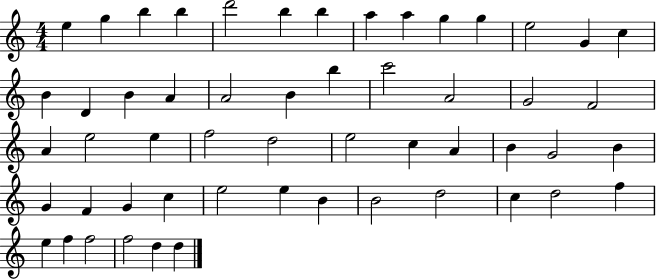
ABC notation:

X:1
T:
M:4/4
L:1/8
K:C
e2 g2 b2 b2 | d'4 b2 b2 | a2 a2 g2 g2 | e4 G2 c2 |
B2 D2 B2 A2 | A4 B2 b2 | c'4 A4 | G4 F4 |
A2 e4 e2 | f4 d4 | e4 c2 A2 | B2 G4 B2 |
G2 F2 G2 c2 | e4 e2 B2 | B4 d4 | c2 d4 f2 |
e2 f2 f4 | f4 d2 d2 |]